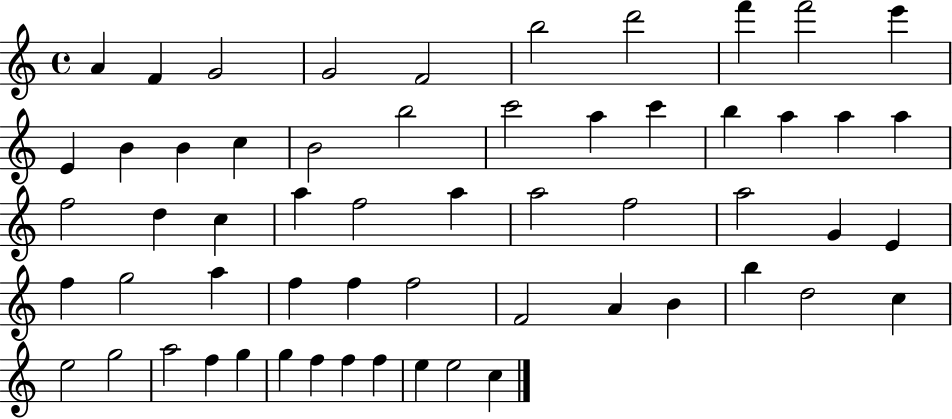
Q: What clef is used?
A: treble